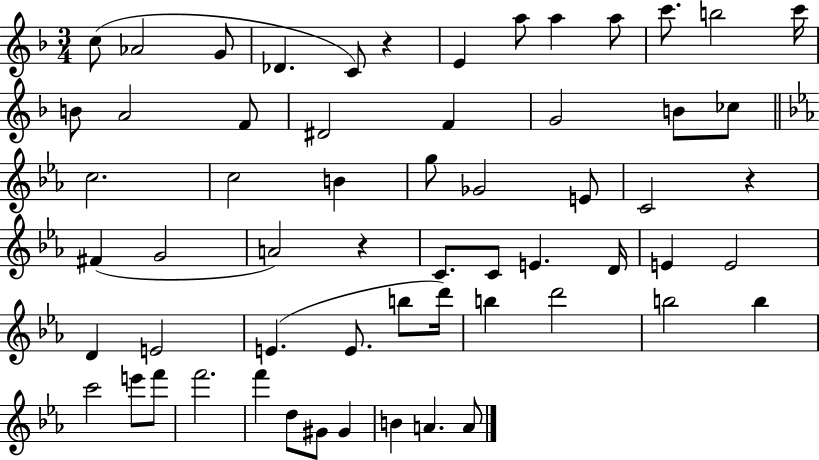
C5/e Ab4/h G4/e Db4/q. C4/e R/q E4/q A5/e A5/q A5/e C6/e. B5/h C6/s B4/e A4/h F4/e D#4/h F4/q G4/h B4/e Cb5/e C5/h. C5/h B4/q G5/e Gb4/h E4/e C4/h R/q F#4/q G4/h A4/h R/q C4/e. C4/e E4/q. D4/s E4/q E4/h D4/q E4/h E4/q. E4/e. B5/e D6/s B5/q D6/h B5/h B5/q C6/h E6/e F6/e F6/h. F6/q D5/e G#4/e G#4/q B4/q A4/q. A4/e